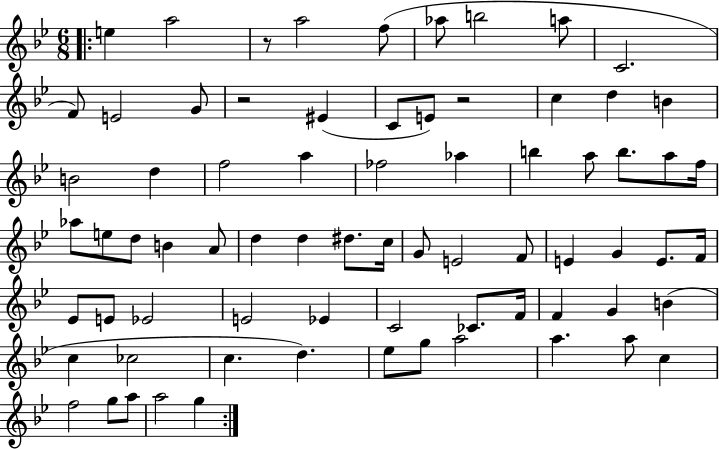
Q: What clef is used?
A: treble